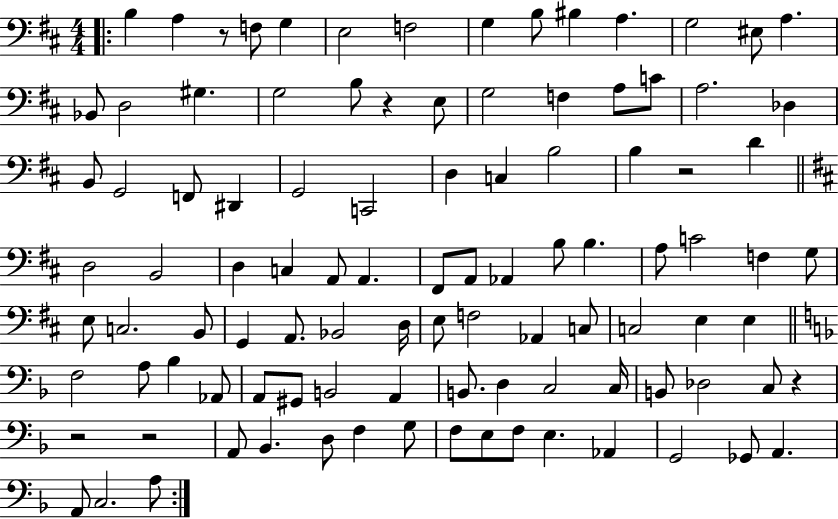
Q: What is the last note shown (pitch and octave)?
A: A3